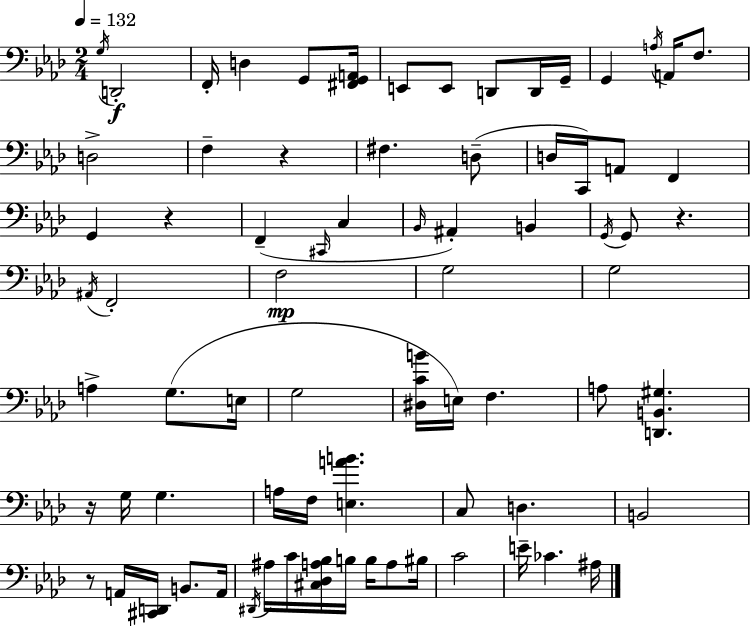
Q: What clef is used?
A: bass